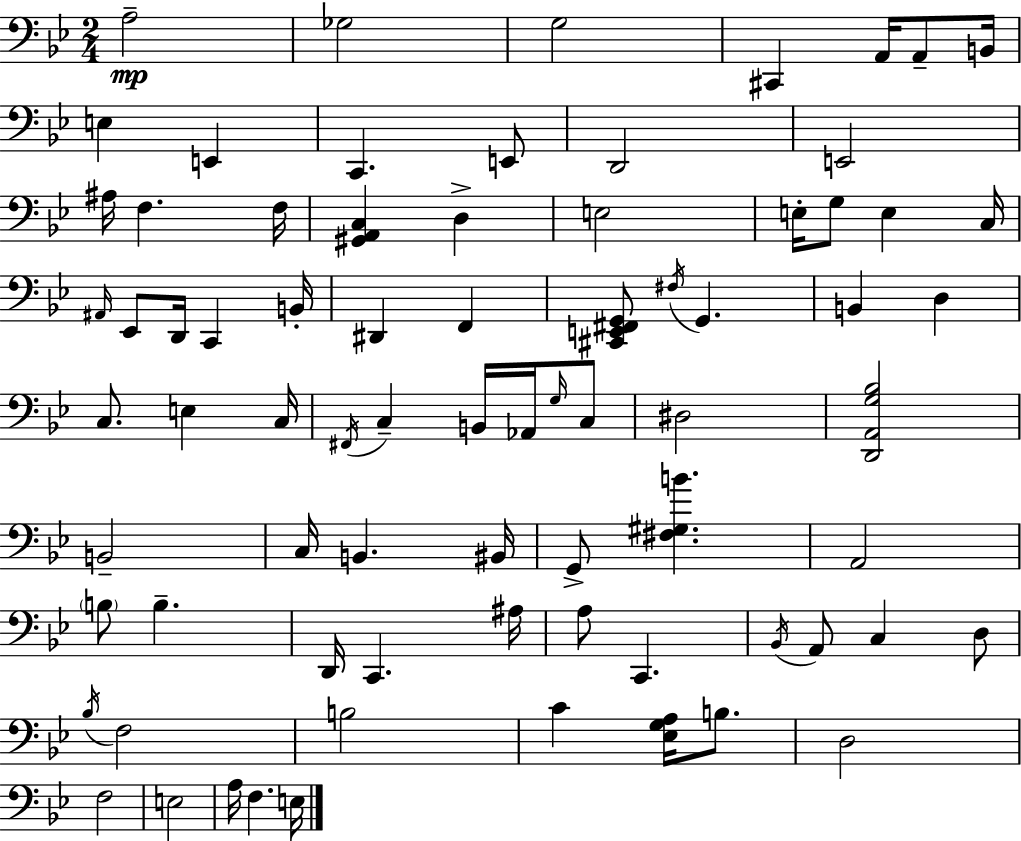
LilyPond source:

{
  \clef bass
  \numericTimeSignature
  \time 2/4
  \key bes \major
  a2--\mp | ges2 | g2 | cis,4 a,16 a,8-- b,16 | \break e4 e,4 | c,4. e,8 | d,2 | e,2 | \break ais16 f4. f16 | <gis, a, c>4 d4-> | e2 | e16-. g8 e4 c16 | \break \grace { ais,16 } ees,8 d,16 c,4 b,16-. | dis,4 f,4 | <cis, e, fis, g,>8 \acciaccatura { fis16 } g,4. | b,4 d4 | \break c8. e4 c16 | \acciaccatura { fis,16 } c4-- b,16 aes,16 \grace { g16 } c8 | dis2 | <d, a, g bes>2 | \break b,2-- | c16 b,4. bis,16 | g,8-> <fis gis b'>4. | a,2 | \break \parenthesize b8 b4.-- | d,16 c,4. ais16 | a8 c,4. | \acciaccatura { bes,16 } a,8 c4 d8 | \break \acciaccatura { bes16 } f2 | b2 | c'4 <ees g a>16 b8. | d2 | \break f2 | e2 | a16 f4. e16 | \bar "|."
}